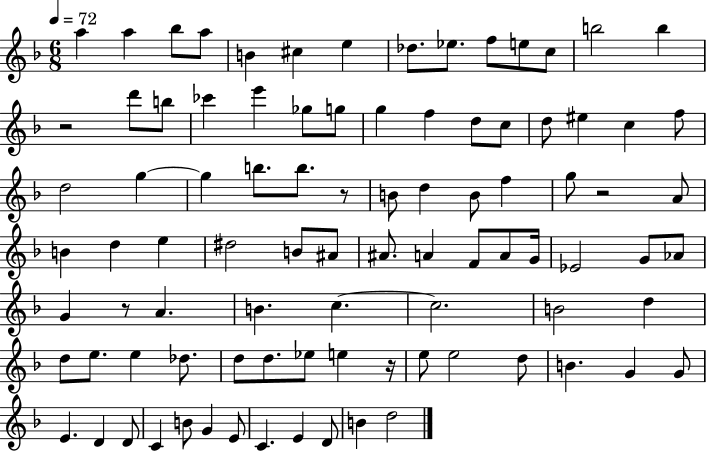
A5/q A5/q Bb5/e A5/e B4/q C#5/q E5/q Db5/e. Eb5/e. F5/e E5/e C5/e B5/h B5/q R/h D6/e B5/e Cb6/q E6/q Gb5/e G5/e G5/q F5/q D5/e C5/e D5/e E#5/q C5/q F5/e D5/h G5/q G5/q B5/e. B5/e. R/e B4/e D5/q B4/e F5/q G5/e R/h A4/e B4/q D5/q E5/q D#5/h B4/e A#4/e A#4/e. A4/q F4/e A4/e G4/s Eb4/h G4/e Ab4/e G4/q R/e A4/q. B4/q. C5/q. C5/h. B4/h D5/q D5/e E5/e. E5/q Db5/e. D5/e D5/e. Eb5/e E5/q R/s E5/e E5/h D5/e B4/q. G4/q G4/e E4/q. D4/q D4/e C4/q B4/e G4/q E4/e C4/q. E4/q D4/e B4/q D5/h